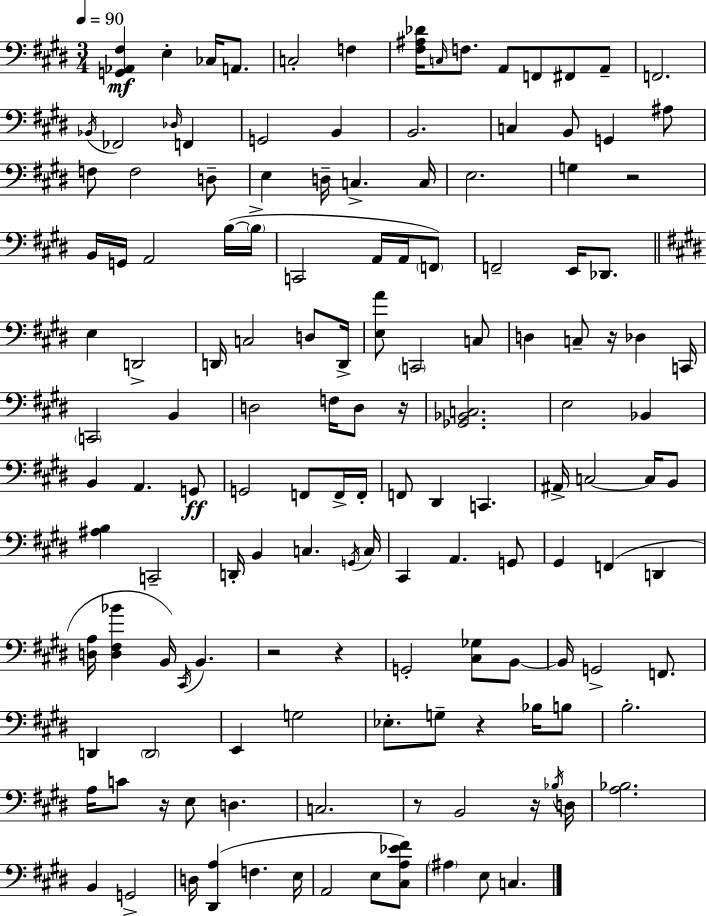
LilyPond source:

{
  \clef bass
  \numericTimeSignature
  \time 3/4
  \key e \major
  \tempo 4 = 90
  <g, aes, fis>4\mf e4-. ces16 a,8. | c2-. f4 | <fis ais des'>16 \grace { c16 } f8. a,8 f,8 fis,8 a,8-- | f,2. | \break \acciaccatura { bes,16 } fes,2 \grace { des16 } f,4 | g,2 b,4 | b,2. | c4 b,8 g,4 ais8 | \break f8 f2 d8-- | e4 d16-- c4.-> c16 | e2. | g4 r2 | \break b,16 g,16 a,2 b16~( \parenthesize b16-> | c,2 a,16 a,16 \parenthesize f,8) | f,2-- e,16 des,8. | \bar "||" \break \key e \major e4 d,2-> | d,16 c2 d8 d,16-> | <e a'>8 \parenthesize c,2 c8 | d4 c8-- r16 des4 c,16 | \break \parenthesize c,2 b,4 | d2 f16 d8 r16 | <ges, bes, c>2. | e2 bes,4 | \break b,4 a,4. g,8\ff | g,2 f,8 f,16-> f,16-. | f,8 dis,4 c,4. | ais,16-> c2~ c16 b,8 | \break <ais b>4 c,2-- | d,16-. b,4 c4. \acciaccatura { g,16 } c16 | cis,4 a,4. g,8 | gis,4 f,4( d,4 | \break <d a>16 <d fis bes'>4 b,16) \acciaccatura { cis,16 } b,4. | r2 r4 | g,2-. <cis ges>8 b,8~ | b,16 g,2-> f,8. | \break d,4 \parenthesize d,2 | e,4 g2 | ees8.-. g8-- r4 bes16 b8 | b2.-. | \break a16 c'8 r16 e8 d4. | c2. | r8 b,2 r16 \acciaccatura { bes16 } d16 | <a bes>2. | \break b,4 g,2-> | d16 <dis, a>4( f4. e16 | a,2 e8 <cis a ees' fis'>8) | \parenthesize ais4 e8 c4. | \break \bar "|."
}